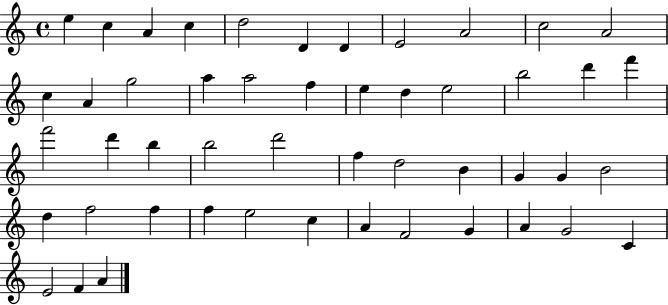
E5/q C5/q A4/q C5/q D5/h D4/q D4/q E4/h A4/h C5/h A4/h C5/q A4/q G5/h A5/q A5/h F5/q E5/q D5/q E5/h B5/h D6/q F6/q F6/h D6/q B5/q B5/h D6/h F5/q D5/h B4/q G4/q G4/q B4/h D5/q F5/h F5/q F5/q E5/h C5/q A4/q F4/h G4/q A4/q G4/h C4/q E4/h F4/q A4/q